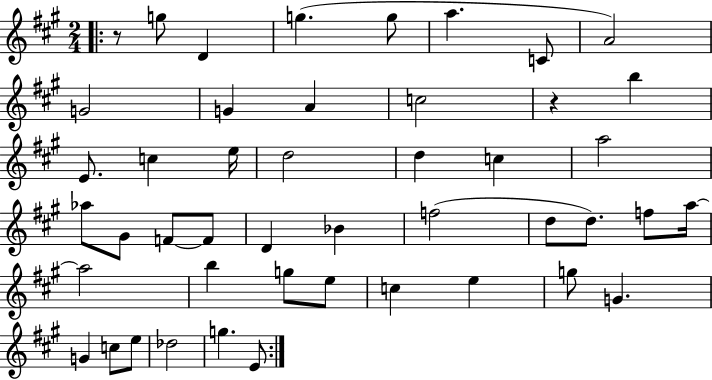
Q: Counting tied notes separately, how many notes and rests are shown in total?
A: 46